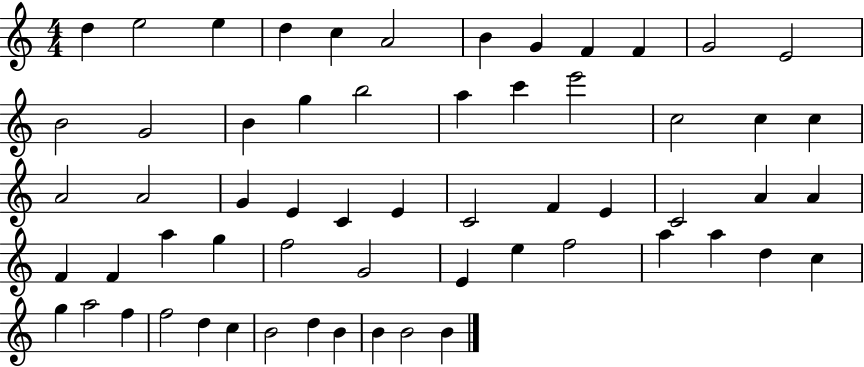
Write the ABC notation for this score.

X:1
T:
M:4/4
L:1/8
K:C
d2 e4 e2 | d2 c2 A4 | B2 G2 F2 F2 | G4 E4 |
B4 G4 | B2 g2 b4 | a2 c'2 e'4 | c4 c2 c2 |
A4 A4 | G2 E2 C2 E2 | C4 F2 E2 | C4 A2 A2 |
F2 F2 a2 g2 | f4 G4 | E2 e2 f4 | a2 a2 d2 c2 |
g2 a4 f2 | f4 d2 c2 | B4 d2 B2 | B2 B4 B2 |]